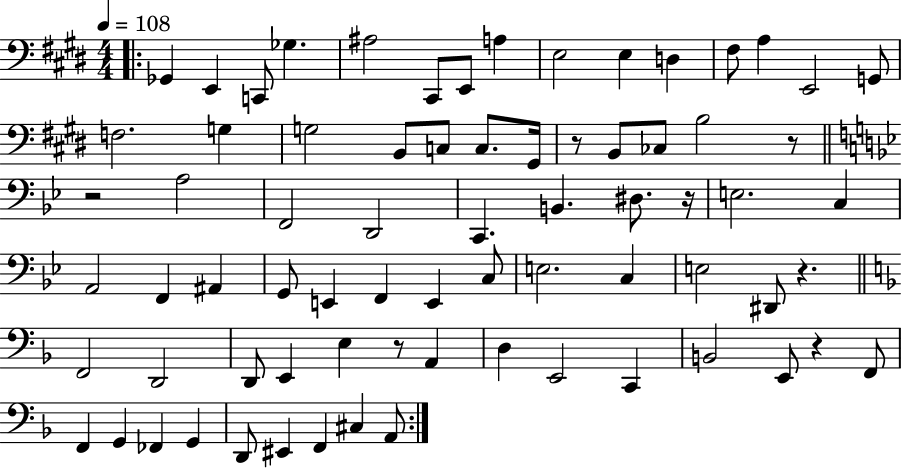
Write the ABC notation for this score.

X:1
T:
M:4/4
L:1/8
Q:1/4=108
K:E clef=bass
|: _G,,2 E,,2 =C,, _G,3 | ^A,4 C,, E,, =A,2 | E,4 E,2 =D,2 | F, A,2 E,,4 =G,, |
=F,6 =G,2 | =G,4 B,, =C, =C,3/2 ^G,,/2 | z B,, _C, B,4 z ||
K:Gm clef=bass
z4 A,4 | F,,4 D,,4 | C,,3 =B,,3 ^D,3/2 z/2 | =E,6 C,2 |
A,,4 F,,2 ^A,,2 | G,, =E,,2 F,,2 =E,,2 C, | =E,6 C,2 | =E,4 ^D,, z3 ||
K:F clef=bass
F,,4 D,,4 | D,, E,,2 E,2 z A,,2 | D,2 E,,4 C,,2 | =B,,4 E,, z2 F,, |
F,,2 G,,2 _F,,2 G,,2 | D,, ^E,,2 F,,2 ^C,2 A,, :|